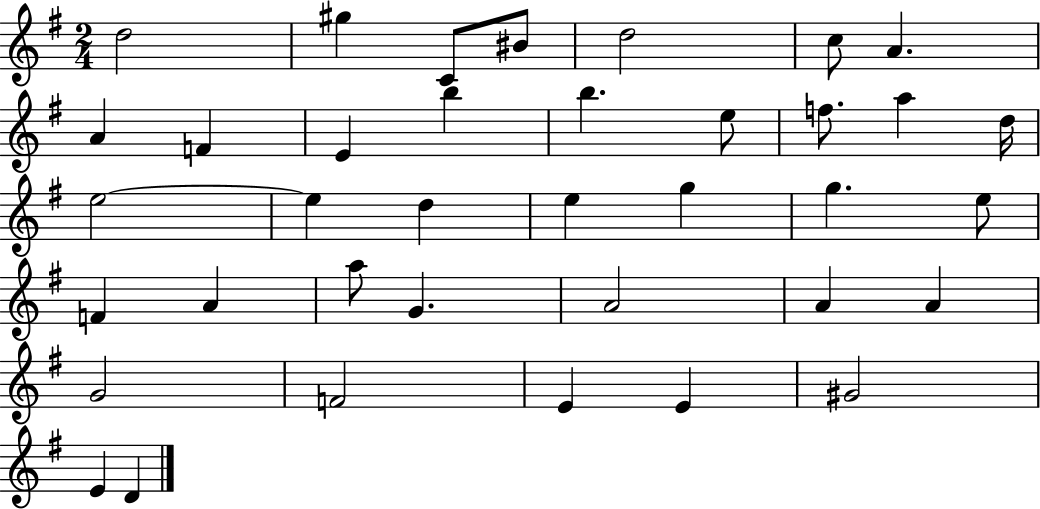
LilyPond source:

{
  \clef treble
  \numericTimeSignature
  \time 2/4
  \key g \major
  d''2 | gis''4 c'8 bis'8 | d''2 | c''8 a'4. | \break a'4 f'4 | e'4 b''4 | b''4. e''8 | f''8. a''4 d''16 | \break e''2~ | e''4 d''4 | e''4 g''4 | g''4. e''8 | \break f'4 a'4 | a''8 g'4. | a'2 | a'4 a'4 | \break g'2 | f'2 | e'4 e'4 | gis'2 | \break e'4 d'4 | \bar "|."
}